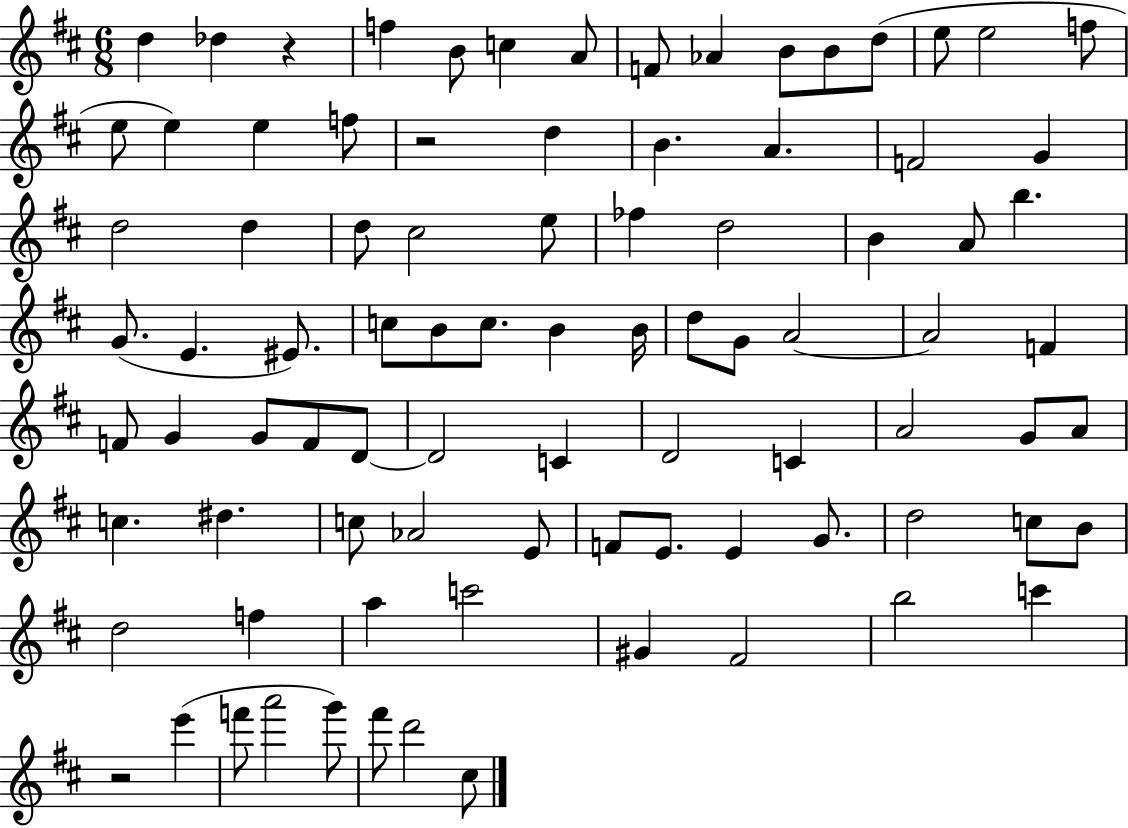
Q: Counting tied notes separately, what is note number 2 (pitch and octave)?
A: Db5